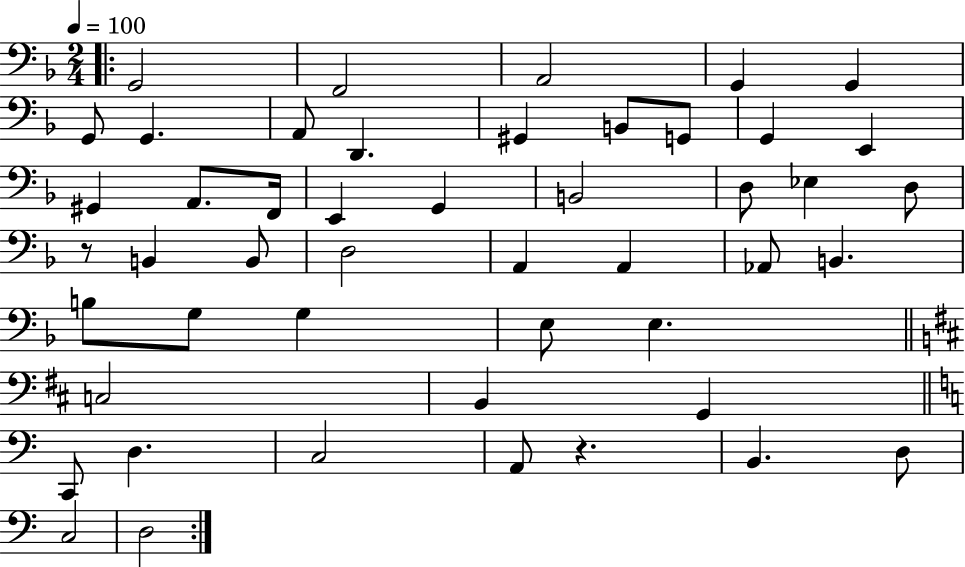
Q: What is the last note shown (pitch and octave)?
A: D3